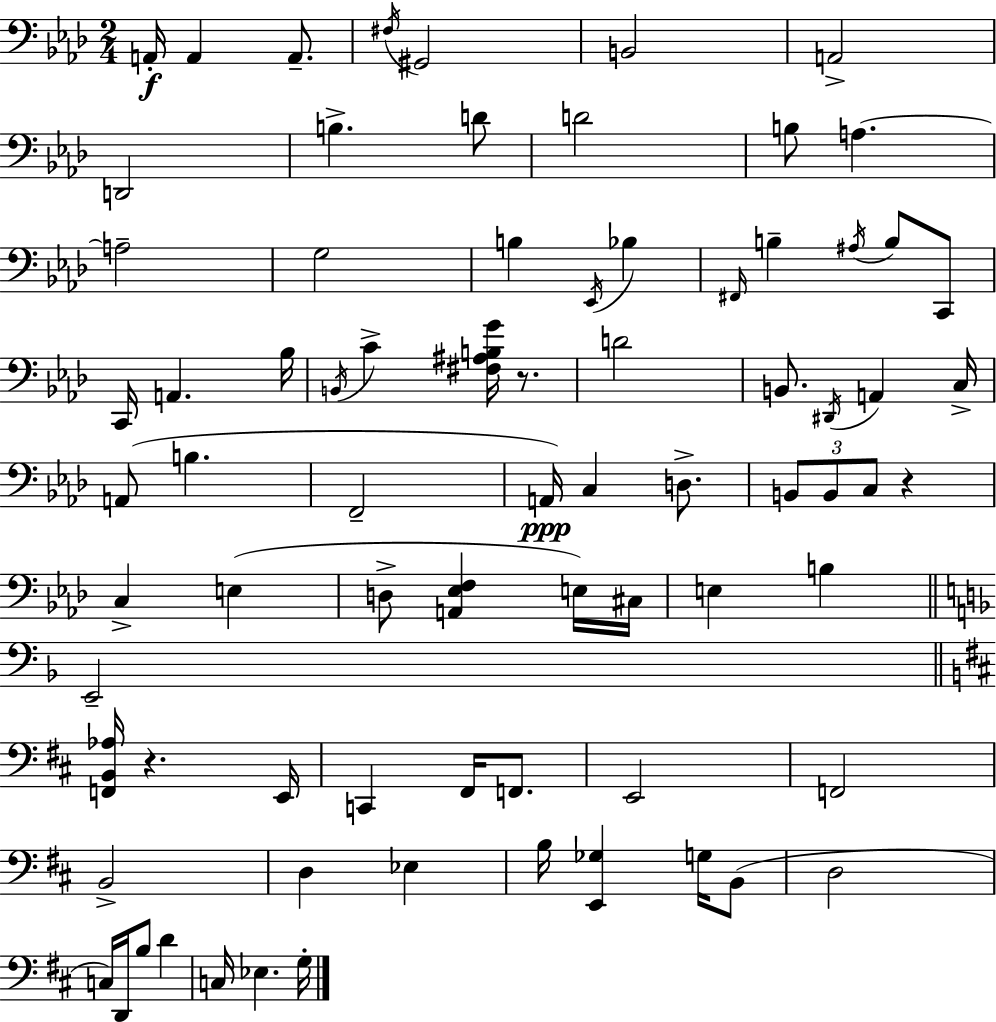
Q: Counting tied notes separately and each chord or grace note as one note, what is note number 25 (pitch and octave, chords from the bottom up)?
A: A2